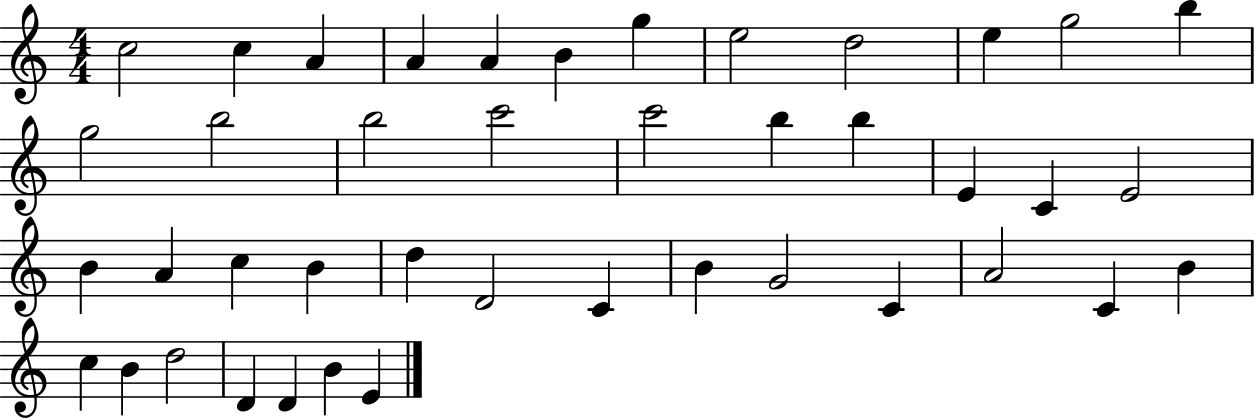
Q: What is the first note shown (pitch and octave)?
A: C5